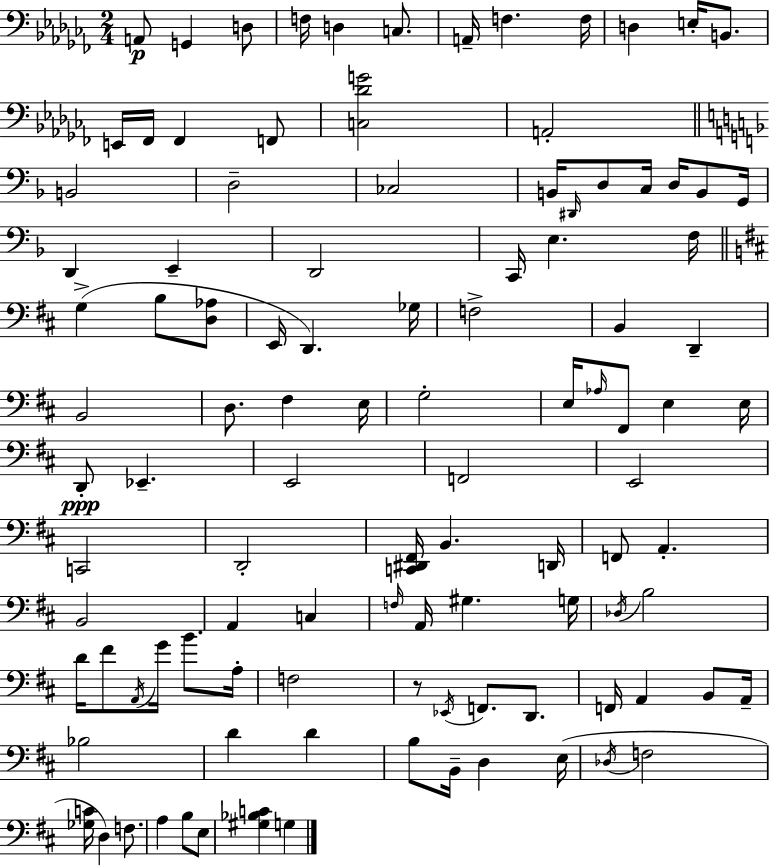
{
  \clef bass
  \numericTimeSignature
  \time 2/4
  \key aes \minor
  a,8\p g,4 d8 | f16 d4 c8. | a,16-- f4. f16 | d4 e16-. b,8. | \break e,16 fes,16 fes,4 f,8 | <c des' g'>2 | a,2-. | \bar "||" \break \key f \major b,2 | d2-- | ces2 | b,16 \grace { dis,16 } d8 c16 d16 b,8 g,16 | \break d,4 e,4-- | d,2 | c,16 e4. f16 | \bar "||" \break \key b \minor g4->( b8 <d aes>8 | e,16 d,4.) ges16 | f2-> | b,4 d,4-- | \break b,2 | d8. fis4 e16 | g2-. | e16 \grace { aes16 } fis,8 e4 e16 | \break d,8-.\ppp ees,4.-- | e,2 | f,2 | e,2 | \break c,2 | d,2-. | <c, dis, fis,>16 b,4. d,16 | f,8 a,4.-. | \break b,2 | a,4 c4 | \grace { f16 } a,16 gis4. g16 | \acciaccatura { des16 } b2 | \break d'16 fis'8 \acciaccatura { a,16 } g'16 b'8. a16-. | f2 | r8 \acciaccatura { ees,16 } f,8. d,8. | f,16 a,4 b,8 a,16-- | \break bes2 | d'4 d'4 | b8 b,16-- d4 e16( | \acciaccatura { des16 } f2 | \break <ges c'>16 d4) f8. | a4 b8 e8 | <gis bes c'>4 g4 | \bar "|."
}